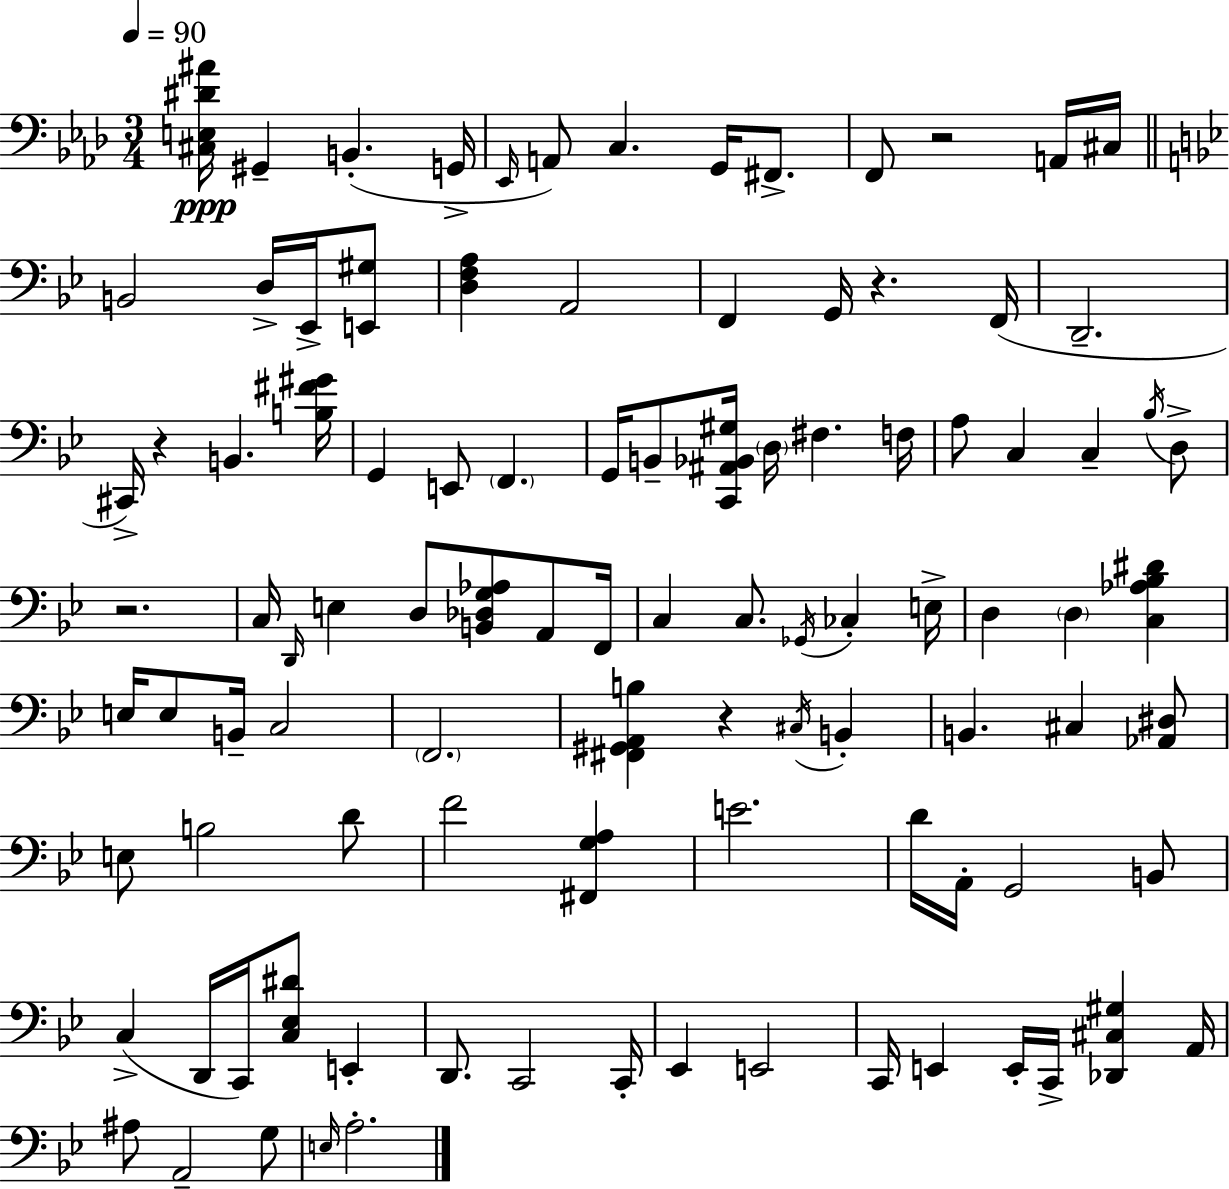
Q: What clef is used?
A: bass